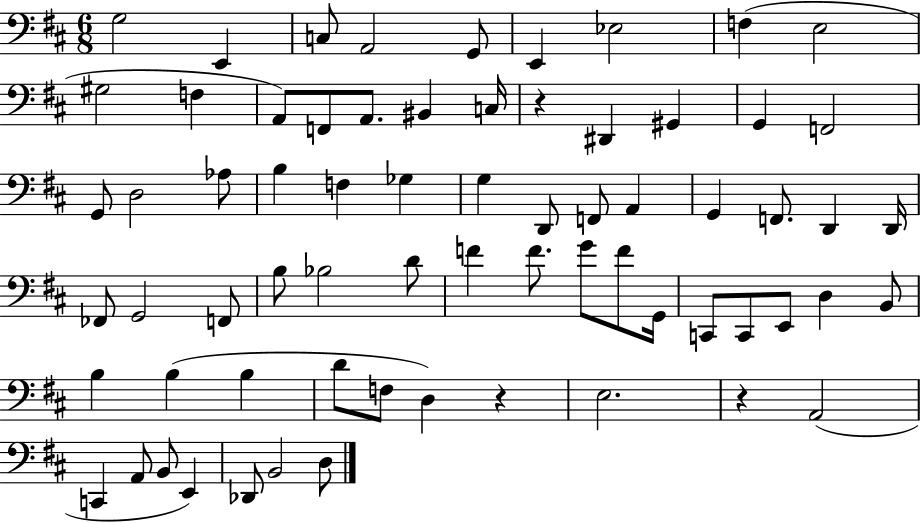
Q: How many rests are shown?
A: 3